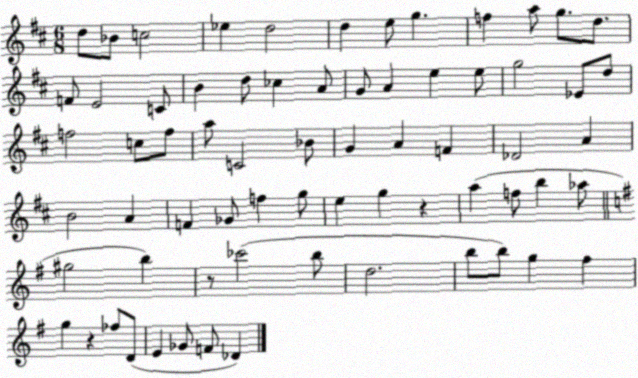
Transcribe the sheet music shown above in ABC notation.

X:1
T:
M:6/8
L:1/8
K:D
d _B =c4 | _e2 d4 | d2 e g3 | =f2 a g3/2 d3/2 |
=F E4 =C | B2 d _c2 A | G A2 e2 e | g4 _E d |
=f4 =c =f | a =C4 _B | G2 A2 =F2 | _D4 A2 |
B4 A2 | =F2 _G =f2 =g | e2 g2 z2 | (a2 =f b2 _a ||
K:G
^g4 b2) | z (_c'4 b | d6 | b b) g2 f2 |
g2 z2 _f (D | E2 _G =F _D2) |]